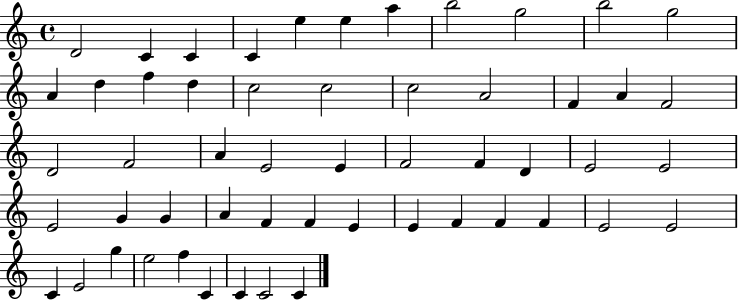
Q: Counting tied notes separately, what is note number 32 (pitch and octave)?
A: E4